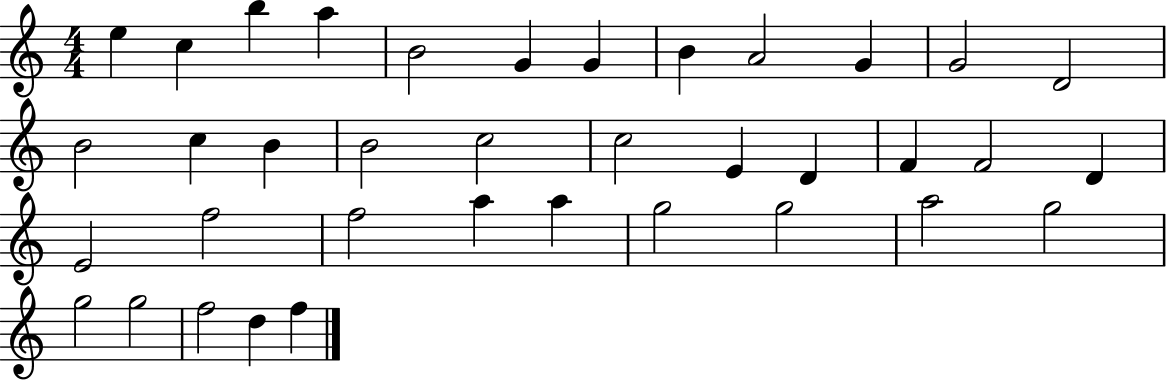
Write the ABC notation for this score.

X:1
T:
M:4/4
L:1/8
K:C
e2 c2 b2 a2 | B4 G2 G2 | B2 A4 G2 | G4 D4 |
B4 c2 B2 | B4 c4 | c4 E2 D2 | F2 F4 D2 |
E4 f4 | f4 a2 a2 | g4 g4 | a4 g4 |
g4 g4 | f4 d2 f2 |]